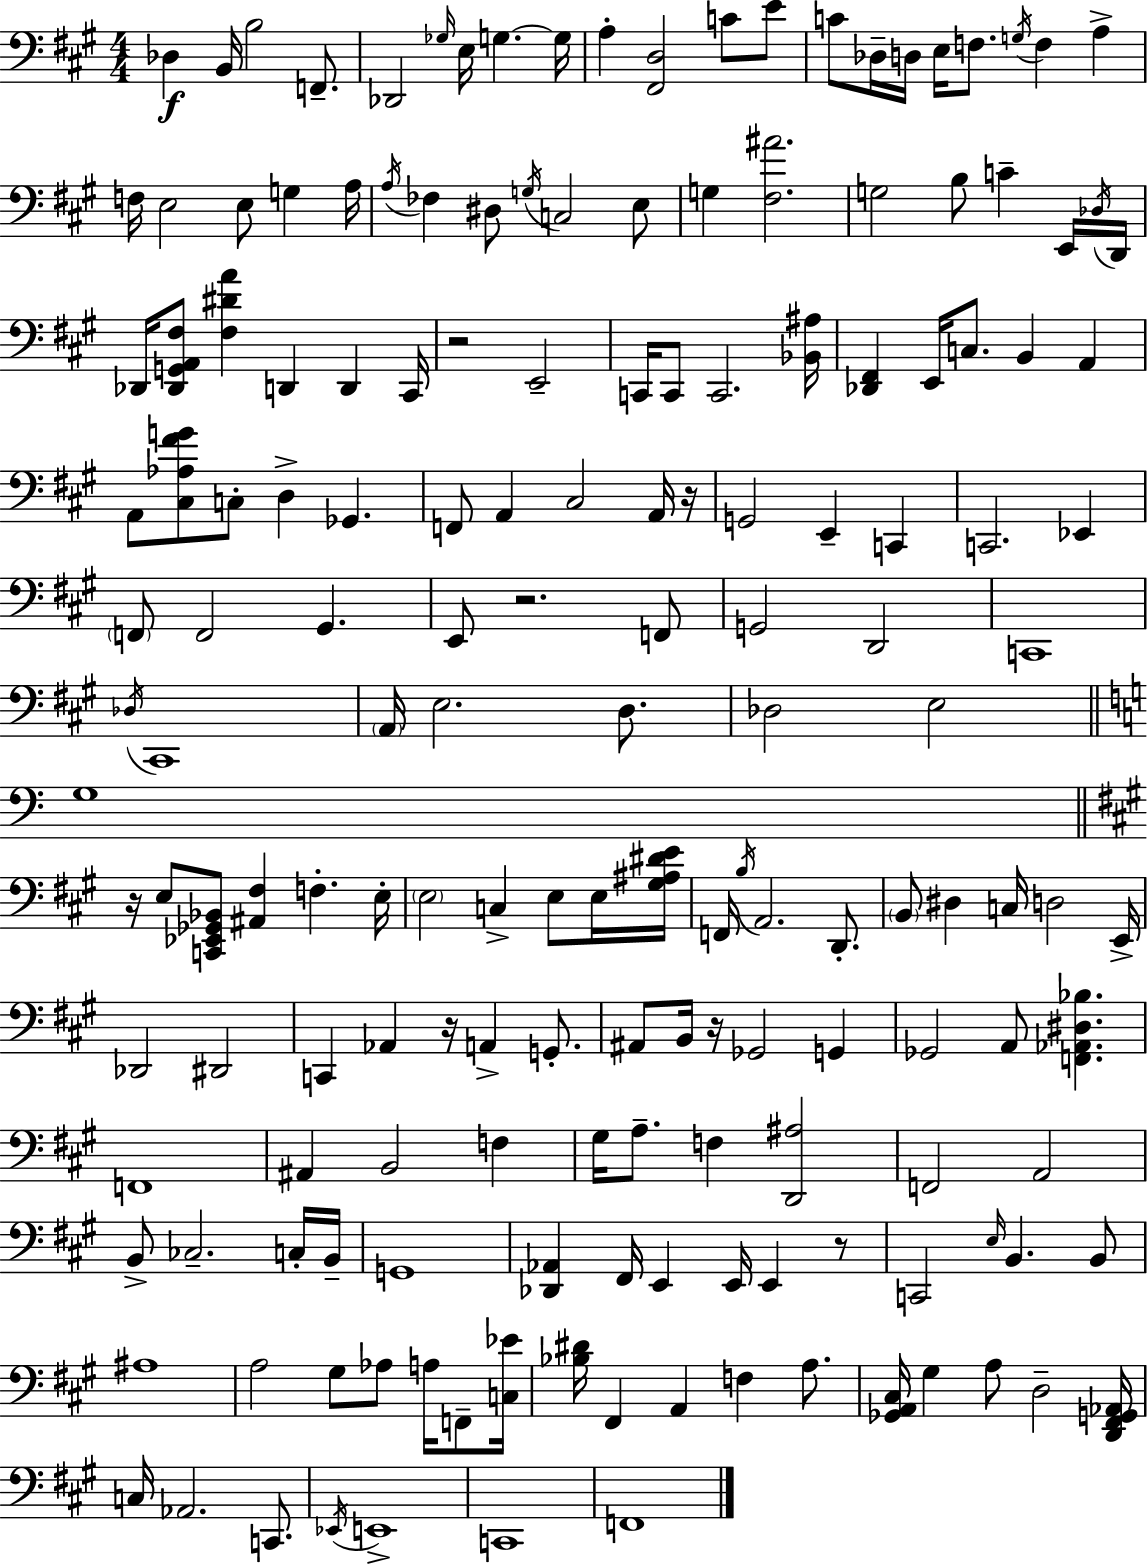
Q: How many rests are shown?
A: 7